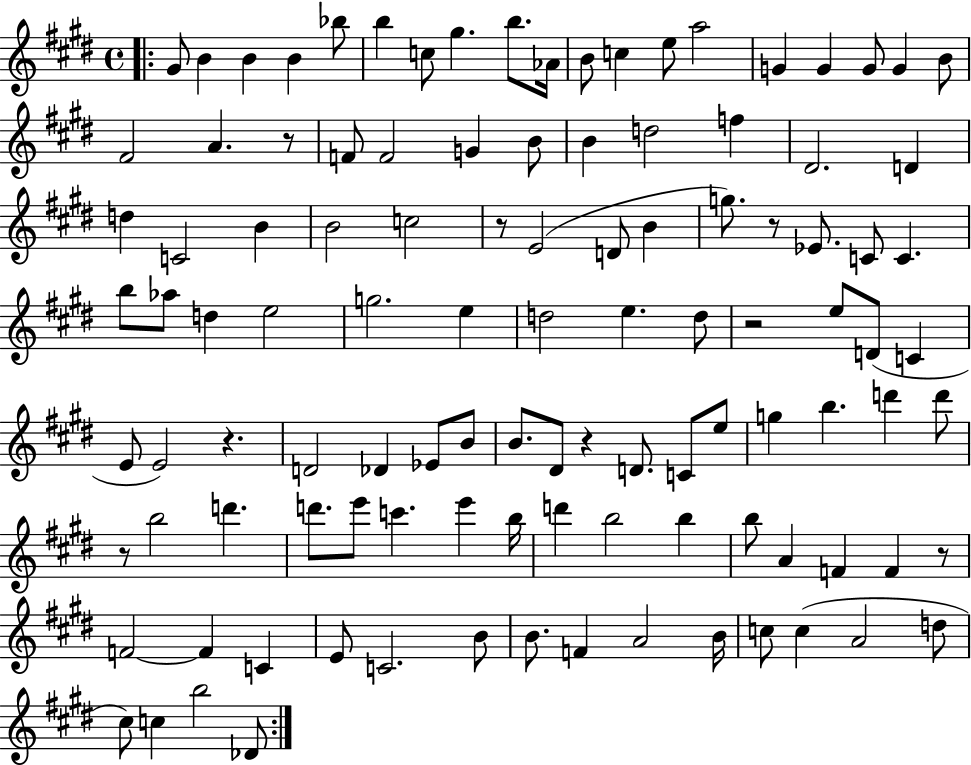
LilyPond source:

{
  \clef treble
  \time 4/4
  \defaultTimeSignature
  \key e \major
  \repeat volta 2 { \bar ".|:" gis'8 b'4 b'4 b'4 bes''8 | b''4 c''8 gis''4. b''8. aes'16 | b'8 c''4 e''8 a''2 | g'4 g'4 g'8 g'4 b'8 | \break fis'2 a'4. r8 | f'8 f'2 g'4 b'8 | b'4 d''2 f''4 | dis'2. d'4 | \break d''4 c'2 b'4 | b'2 c''2 | r8 e'2( d'8 b'4 | g''8.) r8 ees'8. c'8 c'4. | \break b''8 aes''8 d''4 e''2 | g''2. e''4 | d''2 e''4. d''8 | r2 e''8 d'8( c'4 | \break e'8 e'2) r4. | d'2 des'4 ees'8 b'8 | b'8. dis'8 r4 d'8. c'8 e''8 | g''4 b''4. d'''4 d'''8 | \break r8 b''2 d'''4. | d'''8. e'''8 c'''4. e'''4 b''16 | d'''4 b''2 b''4 | b''8 a'4 f'4 f'4 r8 | \break f'2~ f'4 c'4 | e'8 c'2. b'8 | b'8. f'4 a'2 b'16 | c''8 c''4( a'2 d''8 | \break cis''8) c''4 b''2 des'8 | }
}